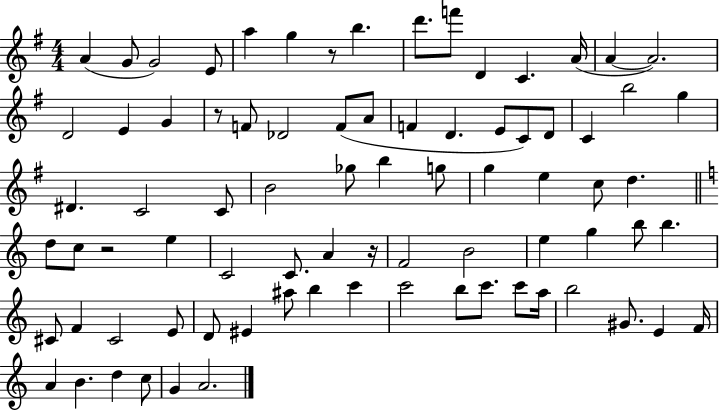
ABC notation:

X:1
T:
M:4/4
L:1/8
K:G
(A2 G G4) E | a2 g2 z b3 | d'3/2 =f' D2 C3 (A/2 | A2- A6) |
D4 E2 G2 | z =F _D4 (=F A | =F2 D3 E C) D | C2 b4 g2 |
^D3 C4 C | B4 _g b2 =g | g2 e2 c d3 ||
K:C
d c z4 e2 | C4 C3/2 A2 z/2 | F4 B4 | e2 g2 b b3 |
^C F2 ^C4 E | D ^E2 ^a b2 c'2 | c'4 b c'3/2 c' a/2 | b4 ^G3/2 E2 F/2 |
A2 B3 d2 c | G2 A6 |]